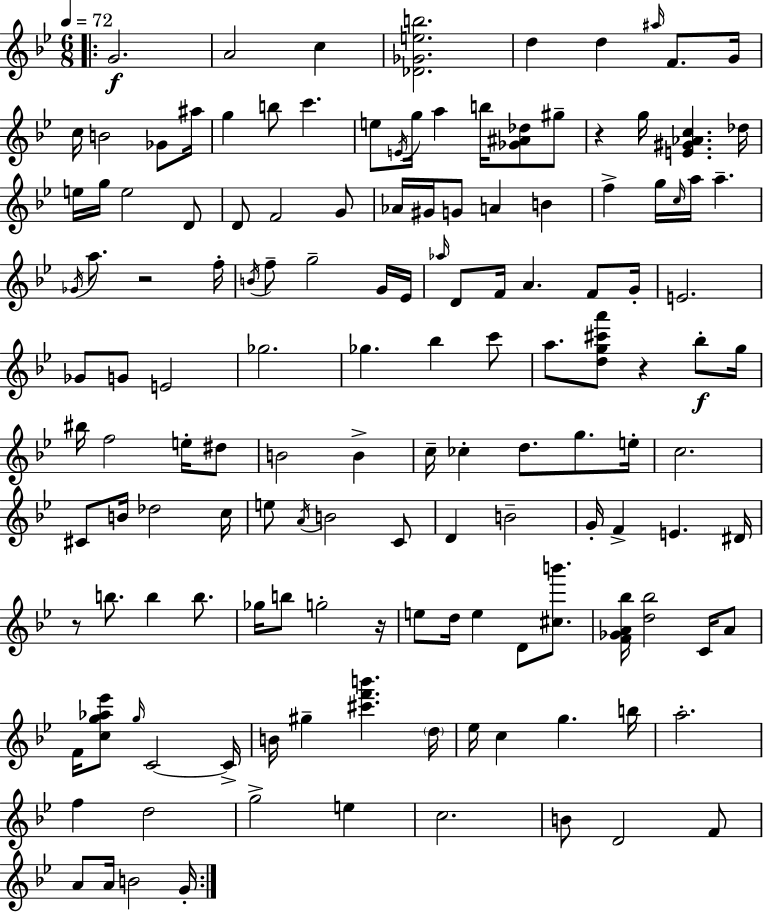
X:1
T:
M:6/8
L:1/8
Q:1/4=72
K:Bb
|: !f!G6 | A4 c2 | [_D_G=e=b]6 | d2 d2 {^a/2} F3/2 G/2 |
c/2 =B4 _G ^a/2 | g2 =b c'3 | =e {/=E/2} g/2 a2 =b/2 [_G^A_d] !tenuto!^g | z2 g/2 [=E^G_Ac]3 _d/2 |
=e/2 g/2 =e4 D | D F4 G | _A/2 ^G/2 =G =A2 =B2 | !accent!f2 g/2 {c/2} a/2 !tenuto!a3 |
{/_G/2} a3/2 z4 .f/2 | {/=B/2} !tenuto!f !tenuto!g4 G/2 E/2 | {_a/2} D F/2 =A3 F .G/2 | =E6 |
_G =G =E4 | _g6 | _g3 b2 c' | a3/2 [dg^c'a'] z2 !f!.b g/2 |
^b/2 f4 .=e/2 ^d | =B4 !accent!=B2 | !tenuto!c/2 ._c2 d3/2 g3/2 .=e/2 | c6 |
^C =B/2 _d4 =c/2 | =e {/A/2} =B4 C | D2 !tenuto!=B4 | .G/2 !accent!F2 =E3 ^D/2 |
z =b3/2 =b2 =b3/2 | _g/2 =b .=g4 z/2 | =e d/2 =e2 D [^c=b']3/2 | [F_GAb]/2 [db]4 C/2 A |
F/2 [cg_ae'] {g/2} C4- !accent!C/2 | =B/2 !tenuto!^g2 [^c'f'=b']3 d/2 | e/2 c2 g3 =b/2 | .a6 |
f2 d4 | !accent!g4 =e2 | c6 | =B D4 F |
A A/2 =B4 .G/2 :|